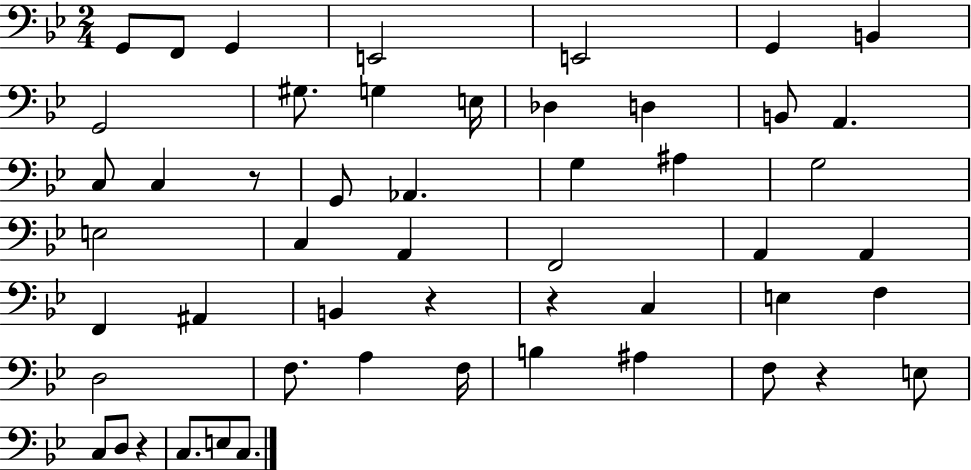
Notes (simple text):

G2/e F2/e G2/q E2/h E2/h G2/q B2/q G2/h G#3/e. G3/q E3/s Db3/q D3/q B2/e A2/q. C3/e C3/q R/e G2/e Ab2/q. G3/q A#3/q G3/h E3/h C3/q A2/q F2/h A2/q A2/q F2/q A#2/q B2/q R/q R/q C3/q E3/q F3/q D3/h F3/e. A3/q F3/s B3/q A#3/q F3/e R/q E3/e C3/e D3/e R/q C3/e. E3/e C3/e.